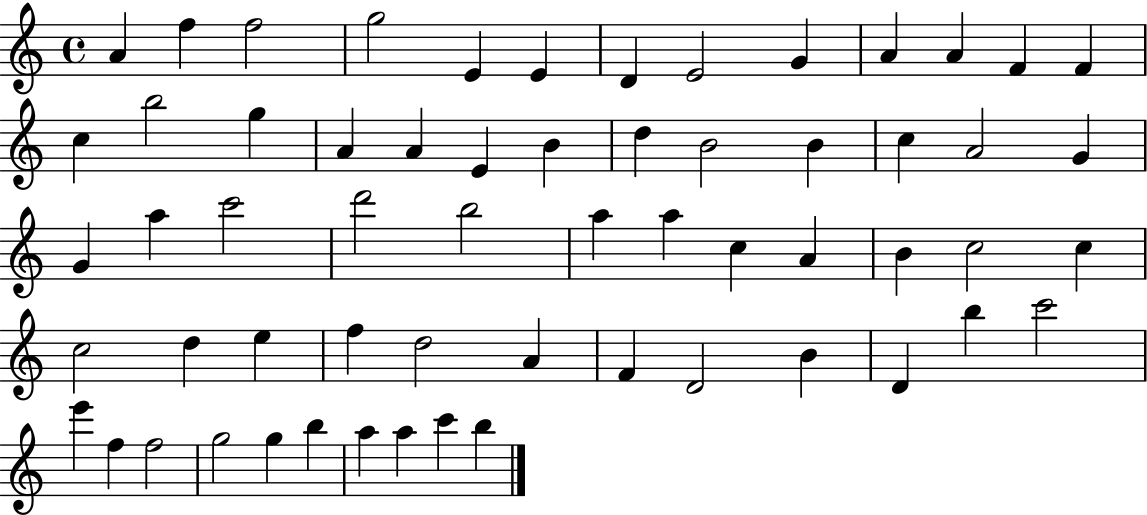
X:1
T:
M:C
L:1/8
K:C
A2 f2 f4 | g4 E2 E2 | D2 E4 G2 | A2 A2 F2 F2 |
c2 b4 g2 | A2 A2 E2 B2 | d2 B4 B2 | c2 A4 G2 |
G2 a2 c'4 | d'4 b4 | a2 a2 c2 A2 | B2 c4 c2 |
c4 d2 e2 | f2 d4 A2 | F2 D4 B2 | D2 b2 c'4 |
e'2 f2 f4 | g4 g2 b2 | a2 a2 c'2 b2 |]